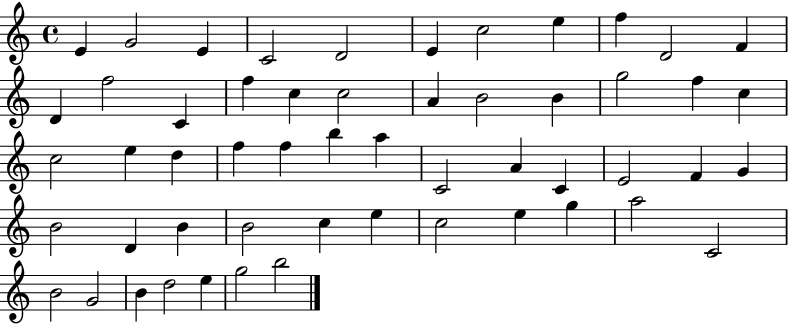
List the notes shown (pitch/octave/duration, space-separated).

E4/q G4/h E4/q C4/h D4/h E4/q C5/h E5/q F5/q D4/h F4/q D4/q F5/h C4/q F5/q C5/q C5/h A4/q B4/h B4/q G5/h F5/q C5/q C5/h E5/q D5/q F5/q F5/q B5/q A5/q C4/h A4/q C4/q E4/h F4/q G4/q B4/h D4/q B4/q B4/h C5/q E5/q C5/h E5/q G5/q A5/h C4/h B4/h G4/h B4/q D5/h E5/q G5/h B5/h